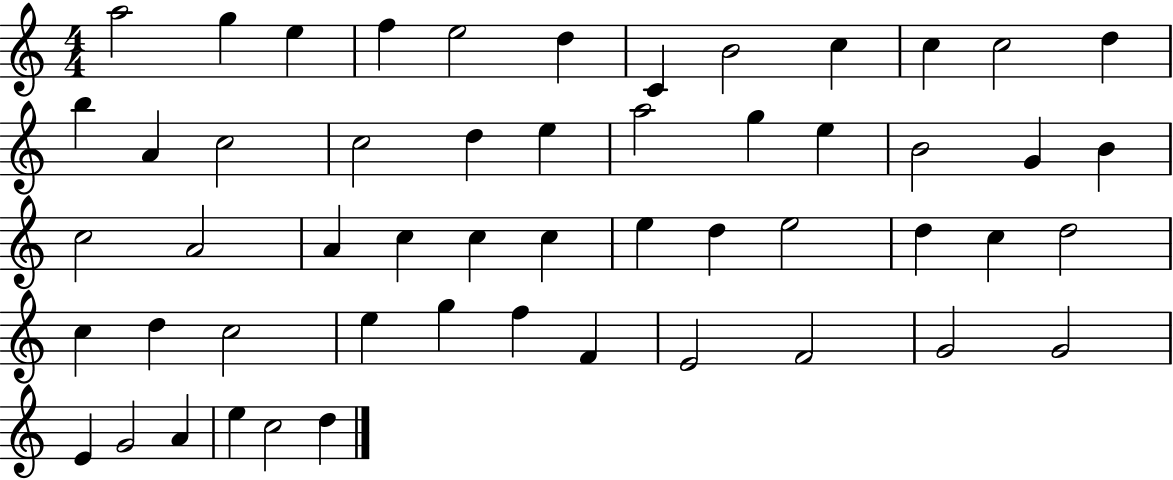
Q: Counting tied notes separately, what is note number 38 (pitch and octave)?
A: D5